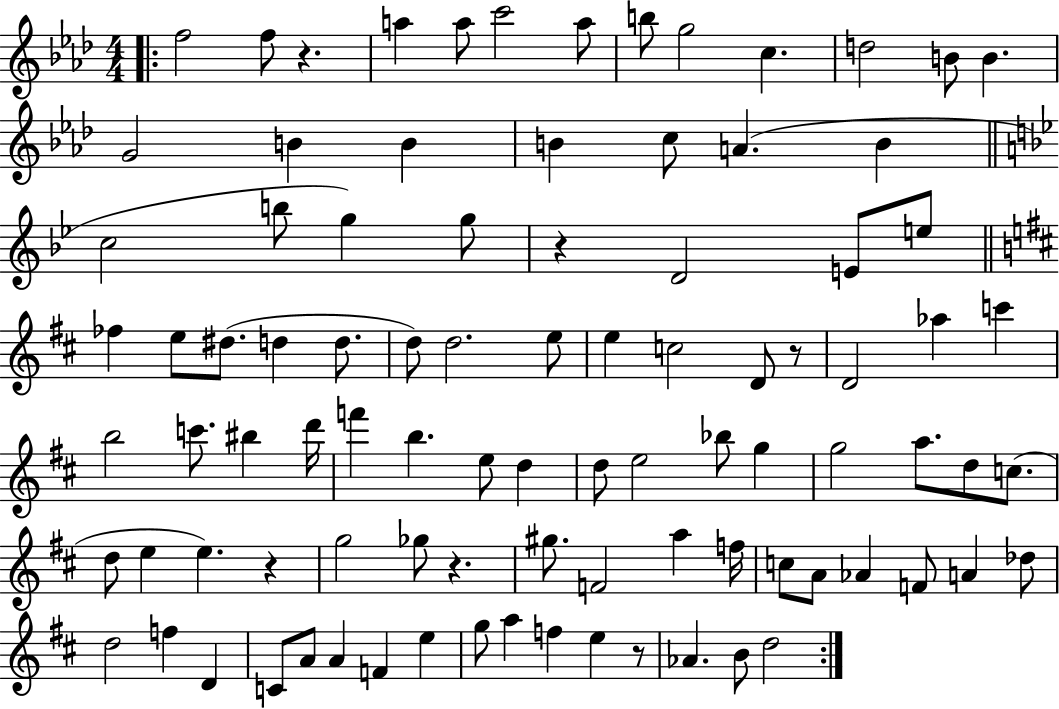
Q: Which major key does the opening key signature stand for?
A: Ab major